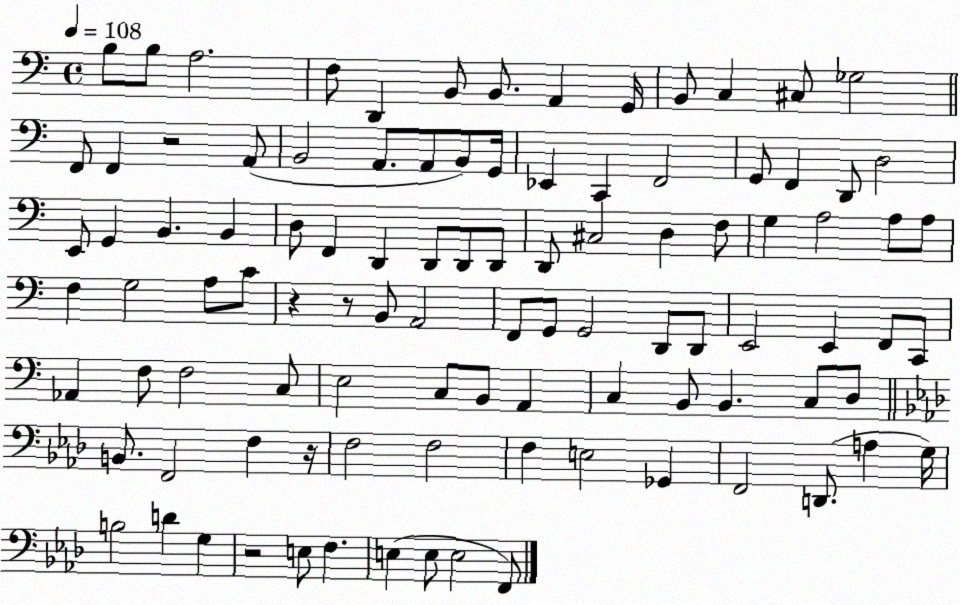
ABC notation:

X:1
T:
M:C
L:1/8
Q:1/4=108
K:C clef=bass
B, B, A,6 | F, D,,2 B,, B,,3/2 A,,2 G,,/2 | B,, C,2 ^C, _G,4 ||
K:C clef=bass
F,, F,,2 z4 (A,, | B,,4 A,,3/2 A,, B,,) G,,/2 | _E,,2 C,,2 F,,4 | G,, F,,2 D,, D,4 |
E,, G,,2 B,,3 B,,2 | D, F,,2 D,,2 D,, D,, D,, | D,, ^C,4 D,2 F, | G,2 A,4 A, A, |
F,2 G,4 A, C | z2 z B,, A,,4 | F,, G,, G,,4 D,, D,, | E,,4 E,,2 F,, C,, |
_A,,2 F, F,4 C, | E,4 C, B,, A,,2 | C,2 B,, B,,3 C, D, ||
K:Fm clef=bass
=B,,3/2 F,,4 F,2 z/2 | F,4 F,4 | F,2 =E,4 _G,,2 | F,,4 (=D,,3/2 =A,2 G,/2) |
=B,4 =D2 G,2 | z4 =E, F,3 | (=E,2 =E, =E,4 F,,) |]